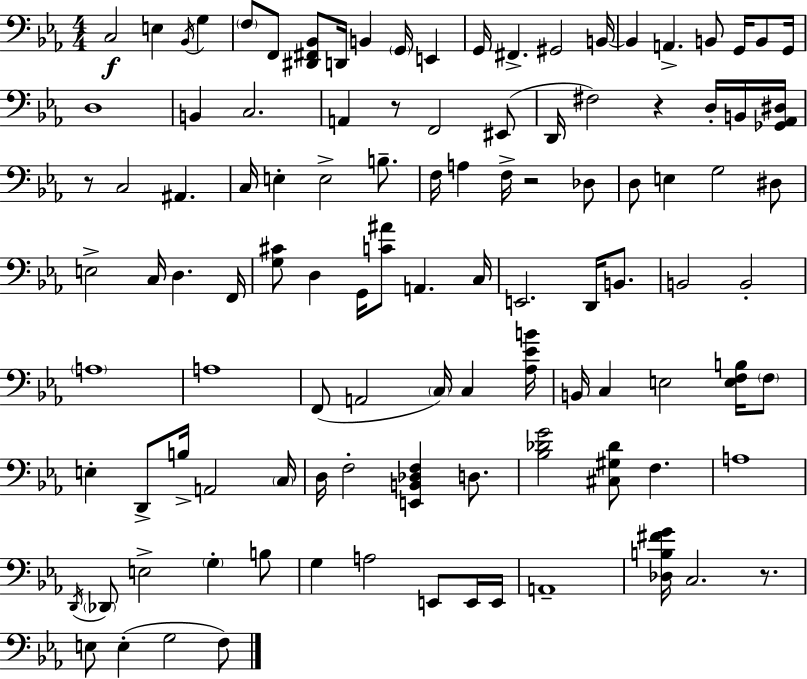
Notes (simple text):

C3/h E3/q {Bb2/s} G3/q F3/e F2/e [D#2,F#2,Bb2]/e D2/s B2/q G2/s E2/q G2/s F#2/q. G#2/h B2/s B2/q A2/q. B2/e G2/s B2/e G2/s D3/w B2/q C3/h. A2/q R/e F2/h E#2/e D2/s F#3/h R/q D3/s B2/s [Gb2,Ab2,D#3]/s R/e C3/h A#2/q. C3/s E3/q E3/h B3/e. F3/s A3/q F3/s R/h Db3/e D3/e E3/q G3/h D#3/e E3/h C3/s D3/q. F2/s [G3,C#4]/e D3/q G2/s [C4,A#4]/e A2/q. C3/s E2/h. D2/s B2/e. B2/h B2/h A3/w A3/w F2/e A2/h C3/s C3/q [Ab3,Eb4,B4]/s B2/s C3/q E3/h [E3,F3,B3]/s F3/e E3/q D2/e B3/s A2/h C3/s D3/s F3/h [E2,B2,Db3,F3]/q D3/e. [Bb3,Db4,G4]/h [C#3,G#3,Db4]/e F3/q. A3/w {D2/s} Db2/e E3/h G3/q B3/e G3/q A3/h E2/e E2/s E2/s A2/w [Db3,B3,F#4,G4]/s C3/h. R/e. E3/e E3/q G3/h F3/e